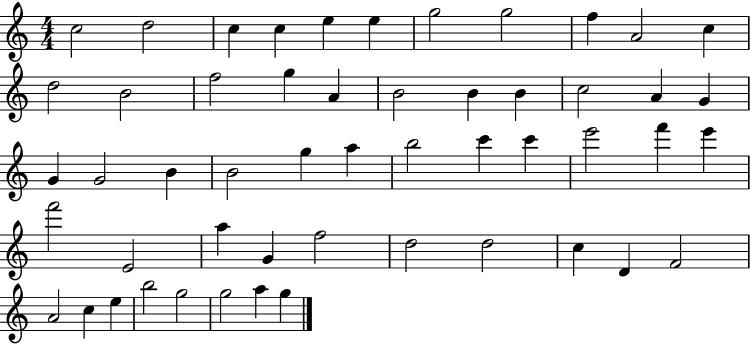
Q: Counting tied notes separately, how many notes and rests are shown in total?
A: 52